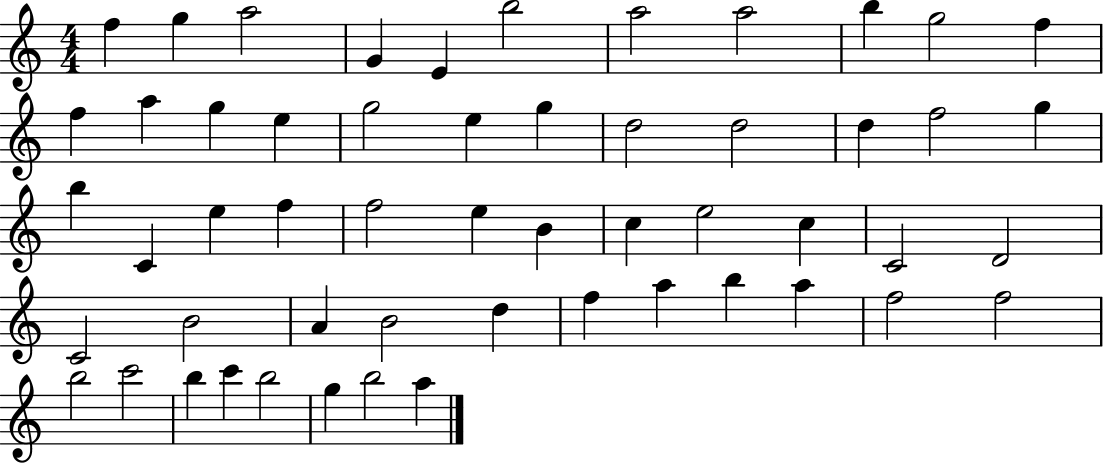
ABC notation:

X:1
T:
M:4/4
L:1/8
K:C
f2 g2 a4 | G2 E2 b4 | a4 a4 | b2 g4 f2 |
f2 a2 g2 e2 | g4 e2 g2 | d4 d4 | d2 f4 g2 |
b2 C2 e2 f2 | f4 e2 B2 | c2 e4 c2 | C4 D4 |
C4 B4 | A2 B4 d2 | f2 a2 b2 a2 | f4 f4 |
b4 c'4 | b2 c'2 b4 | g2 b4 a2 |]